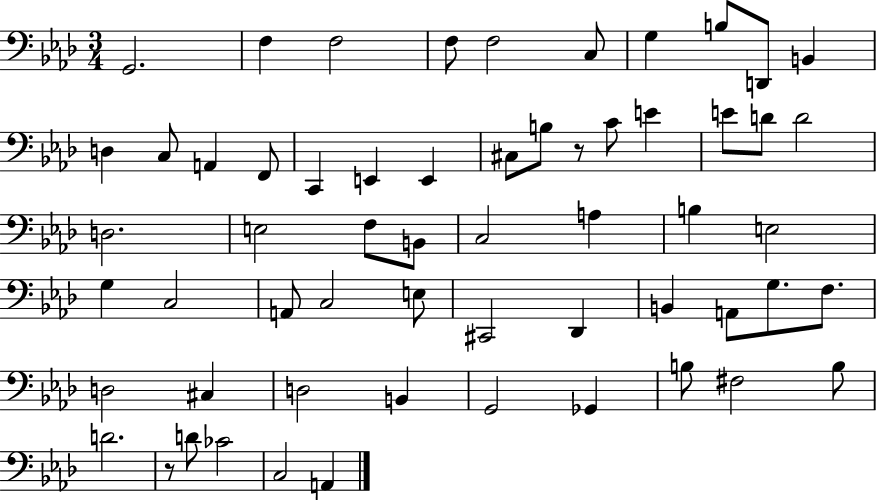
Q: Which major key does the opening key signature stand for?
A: Ab major